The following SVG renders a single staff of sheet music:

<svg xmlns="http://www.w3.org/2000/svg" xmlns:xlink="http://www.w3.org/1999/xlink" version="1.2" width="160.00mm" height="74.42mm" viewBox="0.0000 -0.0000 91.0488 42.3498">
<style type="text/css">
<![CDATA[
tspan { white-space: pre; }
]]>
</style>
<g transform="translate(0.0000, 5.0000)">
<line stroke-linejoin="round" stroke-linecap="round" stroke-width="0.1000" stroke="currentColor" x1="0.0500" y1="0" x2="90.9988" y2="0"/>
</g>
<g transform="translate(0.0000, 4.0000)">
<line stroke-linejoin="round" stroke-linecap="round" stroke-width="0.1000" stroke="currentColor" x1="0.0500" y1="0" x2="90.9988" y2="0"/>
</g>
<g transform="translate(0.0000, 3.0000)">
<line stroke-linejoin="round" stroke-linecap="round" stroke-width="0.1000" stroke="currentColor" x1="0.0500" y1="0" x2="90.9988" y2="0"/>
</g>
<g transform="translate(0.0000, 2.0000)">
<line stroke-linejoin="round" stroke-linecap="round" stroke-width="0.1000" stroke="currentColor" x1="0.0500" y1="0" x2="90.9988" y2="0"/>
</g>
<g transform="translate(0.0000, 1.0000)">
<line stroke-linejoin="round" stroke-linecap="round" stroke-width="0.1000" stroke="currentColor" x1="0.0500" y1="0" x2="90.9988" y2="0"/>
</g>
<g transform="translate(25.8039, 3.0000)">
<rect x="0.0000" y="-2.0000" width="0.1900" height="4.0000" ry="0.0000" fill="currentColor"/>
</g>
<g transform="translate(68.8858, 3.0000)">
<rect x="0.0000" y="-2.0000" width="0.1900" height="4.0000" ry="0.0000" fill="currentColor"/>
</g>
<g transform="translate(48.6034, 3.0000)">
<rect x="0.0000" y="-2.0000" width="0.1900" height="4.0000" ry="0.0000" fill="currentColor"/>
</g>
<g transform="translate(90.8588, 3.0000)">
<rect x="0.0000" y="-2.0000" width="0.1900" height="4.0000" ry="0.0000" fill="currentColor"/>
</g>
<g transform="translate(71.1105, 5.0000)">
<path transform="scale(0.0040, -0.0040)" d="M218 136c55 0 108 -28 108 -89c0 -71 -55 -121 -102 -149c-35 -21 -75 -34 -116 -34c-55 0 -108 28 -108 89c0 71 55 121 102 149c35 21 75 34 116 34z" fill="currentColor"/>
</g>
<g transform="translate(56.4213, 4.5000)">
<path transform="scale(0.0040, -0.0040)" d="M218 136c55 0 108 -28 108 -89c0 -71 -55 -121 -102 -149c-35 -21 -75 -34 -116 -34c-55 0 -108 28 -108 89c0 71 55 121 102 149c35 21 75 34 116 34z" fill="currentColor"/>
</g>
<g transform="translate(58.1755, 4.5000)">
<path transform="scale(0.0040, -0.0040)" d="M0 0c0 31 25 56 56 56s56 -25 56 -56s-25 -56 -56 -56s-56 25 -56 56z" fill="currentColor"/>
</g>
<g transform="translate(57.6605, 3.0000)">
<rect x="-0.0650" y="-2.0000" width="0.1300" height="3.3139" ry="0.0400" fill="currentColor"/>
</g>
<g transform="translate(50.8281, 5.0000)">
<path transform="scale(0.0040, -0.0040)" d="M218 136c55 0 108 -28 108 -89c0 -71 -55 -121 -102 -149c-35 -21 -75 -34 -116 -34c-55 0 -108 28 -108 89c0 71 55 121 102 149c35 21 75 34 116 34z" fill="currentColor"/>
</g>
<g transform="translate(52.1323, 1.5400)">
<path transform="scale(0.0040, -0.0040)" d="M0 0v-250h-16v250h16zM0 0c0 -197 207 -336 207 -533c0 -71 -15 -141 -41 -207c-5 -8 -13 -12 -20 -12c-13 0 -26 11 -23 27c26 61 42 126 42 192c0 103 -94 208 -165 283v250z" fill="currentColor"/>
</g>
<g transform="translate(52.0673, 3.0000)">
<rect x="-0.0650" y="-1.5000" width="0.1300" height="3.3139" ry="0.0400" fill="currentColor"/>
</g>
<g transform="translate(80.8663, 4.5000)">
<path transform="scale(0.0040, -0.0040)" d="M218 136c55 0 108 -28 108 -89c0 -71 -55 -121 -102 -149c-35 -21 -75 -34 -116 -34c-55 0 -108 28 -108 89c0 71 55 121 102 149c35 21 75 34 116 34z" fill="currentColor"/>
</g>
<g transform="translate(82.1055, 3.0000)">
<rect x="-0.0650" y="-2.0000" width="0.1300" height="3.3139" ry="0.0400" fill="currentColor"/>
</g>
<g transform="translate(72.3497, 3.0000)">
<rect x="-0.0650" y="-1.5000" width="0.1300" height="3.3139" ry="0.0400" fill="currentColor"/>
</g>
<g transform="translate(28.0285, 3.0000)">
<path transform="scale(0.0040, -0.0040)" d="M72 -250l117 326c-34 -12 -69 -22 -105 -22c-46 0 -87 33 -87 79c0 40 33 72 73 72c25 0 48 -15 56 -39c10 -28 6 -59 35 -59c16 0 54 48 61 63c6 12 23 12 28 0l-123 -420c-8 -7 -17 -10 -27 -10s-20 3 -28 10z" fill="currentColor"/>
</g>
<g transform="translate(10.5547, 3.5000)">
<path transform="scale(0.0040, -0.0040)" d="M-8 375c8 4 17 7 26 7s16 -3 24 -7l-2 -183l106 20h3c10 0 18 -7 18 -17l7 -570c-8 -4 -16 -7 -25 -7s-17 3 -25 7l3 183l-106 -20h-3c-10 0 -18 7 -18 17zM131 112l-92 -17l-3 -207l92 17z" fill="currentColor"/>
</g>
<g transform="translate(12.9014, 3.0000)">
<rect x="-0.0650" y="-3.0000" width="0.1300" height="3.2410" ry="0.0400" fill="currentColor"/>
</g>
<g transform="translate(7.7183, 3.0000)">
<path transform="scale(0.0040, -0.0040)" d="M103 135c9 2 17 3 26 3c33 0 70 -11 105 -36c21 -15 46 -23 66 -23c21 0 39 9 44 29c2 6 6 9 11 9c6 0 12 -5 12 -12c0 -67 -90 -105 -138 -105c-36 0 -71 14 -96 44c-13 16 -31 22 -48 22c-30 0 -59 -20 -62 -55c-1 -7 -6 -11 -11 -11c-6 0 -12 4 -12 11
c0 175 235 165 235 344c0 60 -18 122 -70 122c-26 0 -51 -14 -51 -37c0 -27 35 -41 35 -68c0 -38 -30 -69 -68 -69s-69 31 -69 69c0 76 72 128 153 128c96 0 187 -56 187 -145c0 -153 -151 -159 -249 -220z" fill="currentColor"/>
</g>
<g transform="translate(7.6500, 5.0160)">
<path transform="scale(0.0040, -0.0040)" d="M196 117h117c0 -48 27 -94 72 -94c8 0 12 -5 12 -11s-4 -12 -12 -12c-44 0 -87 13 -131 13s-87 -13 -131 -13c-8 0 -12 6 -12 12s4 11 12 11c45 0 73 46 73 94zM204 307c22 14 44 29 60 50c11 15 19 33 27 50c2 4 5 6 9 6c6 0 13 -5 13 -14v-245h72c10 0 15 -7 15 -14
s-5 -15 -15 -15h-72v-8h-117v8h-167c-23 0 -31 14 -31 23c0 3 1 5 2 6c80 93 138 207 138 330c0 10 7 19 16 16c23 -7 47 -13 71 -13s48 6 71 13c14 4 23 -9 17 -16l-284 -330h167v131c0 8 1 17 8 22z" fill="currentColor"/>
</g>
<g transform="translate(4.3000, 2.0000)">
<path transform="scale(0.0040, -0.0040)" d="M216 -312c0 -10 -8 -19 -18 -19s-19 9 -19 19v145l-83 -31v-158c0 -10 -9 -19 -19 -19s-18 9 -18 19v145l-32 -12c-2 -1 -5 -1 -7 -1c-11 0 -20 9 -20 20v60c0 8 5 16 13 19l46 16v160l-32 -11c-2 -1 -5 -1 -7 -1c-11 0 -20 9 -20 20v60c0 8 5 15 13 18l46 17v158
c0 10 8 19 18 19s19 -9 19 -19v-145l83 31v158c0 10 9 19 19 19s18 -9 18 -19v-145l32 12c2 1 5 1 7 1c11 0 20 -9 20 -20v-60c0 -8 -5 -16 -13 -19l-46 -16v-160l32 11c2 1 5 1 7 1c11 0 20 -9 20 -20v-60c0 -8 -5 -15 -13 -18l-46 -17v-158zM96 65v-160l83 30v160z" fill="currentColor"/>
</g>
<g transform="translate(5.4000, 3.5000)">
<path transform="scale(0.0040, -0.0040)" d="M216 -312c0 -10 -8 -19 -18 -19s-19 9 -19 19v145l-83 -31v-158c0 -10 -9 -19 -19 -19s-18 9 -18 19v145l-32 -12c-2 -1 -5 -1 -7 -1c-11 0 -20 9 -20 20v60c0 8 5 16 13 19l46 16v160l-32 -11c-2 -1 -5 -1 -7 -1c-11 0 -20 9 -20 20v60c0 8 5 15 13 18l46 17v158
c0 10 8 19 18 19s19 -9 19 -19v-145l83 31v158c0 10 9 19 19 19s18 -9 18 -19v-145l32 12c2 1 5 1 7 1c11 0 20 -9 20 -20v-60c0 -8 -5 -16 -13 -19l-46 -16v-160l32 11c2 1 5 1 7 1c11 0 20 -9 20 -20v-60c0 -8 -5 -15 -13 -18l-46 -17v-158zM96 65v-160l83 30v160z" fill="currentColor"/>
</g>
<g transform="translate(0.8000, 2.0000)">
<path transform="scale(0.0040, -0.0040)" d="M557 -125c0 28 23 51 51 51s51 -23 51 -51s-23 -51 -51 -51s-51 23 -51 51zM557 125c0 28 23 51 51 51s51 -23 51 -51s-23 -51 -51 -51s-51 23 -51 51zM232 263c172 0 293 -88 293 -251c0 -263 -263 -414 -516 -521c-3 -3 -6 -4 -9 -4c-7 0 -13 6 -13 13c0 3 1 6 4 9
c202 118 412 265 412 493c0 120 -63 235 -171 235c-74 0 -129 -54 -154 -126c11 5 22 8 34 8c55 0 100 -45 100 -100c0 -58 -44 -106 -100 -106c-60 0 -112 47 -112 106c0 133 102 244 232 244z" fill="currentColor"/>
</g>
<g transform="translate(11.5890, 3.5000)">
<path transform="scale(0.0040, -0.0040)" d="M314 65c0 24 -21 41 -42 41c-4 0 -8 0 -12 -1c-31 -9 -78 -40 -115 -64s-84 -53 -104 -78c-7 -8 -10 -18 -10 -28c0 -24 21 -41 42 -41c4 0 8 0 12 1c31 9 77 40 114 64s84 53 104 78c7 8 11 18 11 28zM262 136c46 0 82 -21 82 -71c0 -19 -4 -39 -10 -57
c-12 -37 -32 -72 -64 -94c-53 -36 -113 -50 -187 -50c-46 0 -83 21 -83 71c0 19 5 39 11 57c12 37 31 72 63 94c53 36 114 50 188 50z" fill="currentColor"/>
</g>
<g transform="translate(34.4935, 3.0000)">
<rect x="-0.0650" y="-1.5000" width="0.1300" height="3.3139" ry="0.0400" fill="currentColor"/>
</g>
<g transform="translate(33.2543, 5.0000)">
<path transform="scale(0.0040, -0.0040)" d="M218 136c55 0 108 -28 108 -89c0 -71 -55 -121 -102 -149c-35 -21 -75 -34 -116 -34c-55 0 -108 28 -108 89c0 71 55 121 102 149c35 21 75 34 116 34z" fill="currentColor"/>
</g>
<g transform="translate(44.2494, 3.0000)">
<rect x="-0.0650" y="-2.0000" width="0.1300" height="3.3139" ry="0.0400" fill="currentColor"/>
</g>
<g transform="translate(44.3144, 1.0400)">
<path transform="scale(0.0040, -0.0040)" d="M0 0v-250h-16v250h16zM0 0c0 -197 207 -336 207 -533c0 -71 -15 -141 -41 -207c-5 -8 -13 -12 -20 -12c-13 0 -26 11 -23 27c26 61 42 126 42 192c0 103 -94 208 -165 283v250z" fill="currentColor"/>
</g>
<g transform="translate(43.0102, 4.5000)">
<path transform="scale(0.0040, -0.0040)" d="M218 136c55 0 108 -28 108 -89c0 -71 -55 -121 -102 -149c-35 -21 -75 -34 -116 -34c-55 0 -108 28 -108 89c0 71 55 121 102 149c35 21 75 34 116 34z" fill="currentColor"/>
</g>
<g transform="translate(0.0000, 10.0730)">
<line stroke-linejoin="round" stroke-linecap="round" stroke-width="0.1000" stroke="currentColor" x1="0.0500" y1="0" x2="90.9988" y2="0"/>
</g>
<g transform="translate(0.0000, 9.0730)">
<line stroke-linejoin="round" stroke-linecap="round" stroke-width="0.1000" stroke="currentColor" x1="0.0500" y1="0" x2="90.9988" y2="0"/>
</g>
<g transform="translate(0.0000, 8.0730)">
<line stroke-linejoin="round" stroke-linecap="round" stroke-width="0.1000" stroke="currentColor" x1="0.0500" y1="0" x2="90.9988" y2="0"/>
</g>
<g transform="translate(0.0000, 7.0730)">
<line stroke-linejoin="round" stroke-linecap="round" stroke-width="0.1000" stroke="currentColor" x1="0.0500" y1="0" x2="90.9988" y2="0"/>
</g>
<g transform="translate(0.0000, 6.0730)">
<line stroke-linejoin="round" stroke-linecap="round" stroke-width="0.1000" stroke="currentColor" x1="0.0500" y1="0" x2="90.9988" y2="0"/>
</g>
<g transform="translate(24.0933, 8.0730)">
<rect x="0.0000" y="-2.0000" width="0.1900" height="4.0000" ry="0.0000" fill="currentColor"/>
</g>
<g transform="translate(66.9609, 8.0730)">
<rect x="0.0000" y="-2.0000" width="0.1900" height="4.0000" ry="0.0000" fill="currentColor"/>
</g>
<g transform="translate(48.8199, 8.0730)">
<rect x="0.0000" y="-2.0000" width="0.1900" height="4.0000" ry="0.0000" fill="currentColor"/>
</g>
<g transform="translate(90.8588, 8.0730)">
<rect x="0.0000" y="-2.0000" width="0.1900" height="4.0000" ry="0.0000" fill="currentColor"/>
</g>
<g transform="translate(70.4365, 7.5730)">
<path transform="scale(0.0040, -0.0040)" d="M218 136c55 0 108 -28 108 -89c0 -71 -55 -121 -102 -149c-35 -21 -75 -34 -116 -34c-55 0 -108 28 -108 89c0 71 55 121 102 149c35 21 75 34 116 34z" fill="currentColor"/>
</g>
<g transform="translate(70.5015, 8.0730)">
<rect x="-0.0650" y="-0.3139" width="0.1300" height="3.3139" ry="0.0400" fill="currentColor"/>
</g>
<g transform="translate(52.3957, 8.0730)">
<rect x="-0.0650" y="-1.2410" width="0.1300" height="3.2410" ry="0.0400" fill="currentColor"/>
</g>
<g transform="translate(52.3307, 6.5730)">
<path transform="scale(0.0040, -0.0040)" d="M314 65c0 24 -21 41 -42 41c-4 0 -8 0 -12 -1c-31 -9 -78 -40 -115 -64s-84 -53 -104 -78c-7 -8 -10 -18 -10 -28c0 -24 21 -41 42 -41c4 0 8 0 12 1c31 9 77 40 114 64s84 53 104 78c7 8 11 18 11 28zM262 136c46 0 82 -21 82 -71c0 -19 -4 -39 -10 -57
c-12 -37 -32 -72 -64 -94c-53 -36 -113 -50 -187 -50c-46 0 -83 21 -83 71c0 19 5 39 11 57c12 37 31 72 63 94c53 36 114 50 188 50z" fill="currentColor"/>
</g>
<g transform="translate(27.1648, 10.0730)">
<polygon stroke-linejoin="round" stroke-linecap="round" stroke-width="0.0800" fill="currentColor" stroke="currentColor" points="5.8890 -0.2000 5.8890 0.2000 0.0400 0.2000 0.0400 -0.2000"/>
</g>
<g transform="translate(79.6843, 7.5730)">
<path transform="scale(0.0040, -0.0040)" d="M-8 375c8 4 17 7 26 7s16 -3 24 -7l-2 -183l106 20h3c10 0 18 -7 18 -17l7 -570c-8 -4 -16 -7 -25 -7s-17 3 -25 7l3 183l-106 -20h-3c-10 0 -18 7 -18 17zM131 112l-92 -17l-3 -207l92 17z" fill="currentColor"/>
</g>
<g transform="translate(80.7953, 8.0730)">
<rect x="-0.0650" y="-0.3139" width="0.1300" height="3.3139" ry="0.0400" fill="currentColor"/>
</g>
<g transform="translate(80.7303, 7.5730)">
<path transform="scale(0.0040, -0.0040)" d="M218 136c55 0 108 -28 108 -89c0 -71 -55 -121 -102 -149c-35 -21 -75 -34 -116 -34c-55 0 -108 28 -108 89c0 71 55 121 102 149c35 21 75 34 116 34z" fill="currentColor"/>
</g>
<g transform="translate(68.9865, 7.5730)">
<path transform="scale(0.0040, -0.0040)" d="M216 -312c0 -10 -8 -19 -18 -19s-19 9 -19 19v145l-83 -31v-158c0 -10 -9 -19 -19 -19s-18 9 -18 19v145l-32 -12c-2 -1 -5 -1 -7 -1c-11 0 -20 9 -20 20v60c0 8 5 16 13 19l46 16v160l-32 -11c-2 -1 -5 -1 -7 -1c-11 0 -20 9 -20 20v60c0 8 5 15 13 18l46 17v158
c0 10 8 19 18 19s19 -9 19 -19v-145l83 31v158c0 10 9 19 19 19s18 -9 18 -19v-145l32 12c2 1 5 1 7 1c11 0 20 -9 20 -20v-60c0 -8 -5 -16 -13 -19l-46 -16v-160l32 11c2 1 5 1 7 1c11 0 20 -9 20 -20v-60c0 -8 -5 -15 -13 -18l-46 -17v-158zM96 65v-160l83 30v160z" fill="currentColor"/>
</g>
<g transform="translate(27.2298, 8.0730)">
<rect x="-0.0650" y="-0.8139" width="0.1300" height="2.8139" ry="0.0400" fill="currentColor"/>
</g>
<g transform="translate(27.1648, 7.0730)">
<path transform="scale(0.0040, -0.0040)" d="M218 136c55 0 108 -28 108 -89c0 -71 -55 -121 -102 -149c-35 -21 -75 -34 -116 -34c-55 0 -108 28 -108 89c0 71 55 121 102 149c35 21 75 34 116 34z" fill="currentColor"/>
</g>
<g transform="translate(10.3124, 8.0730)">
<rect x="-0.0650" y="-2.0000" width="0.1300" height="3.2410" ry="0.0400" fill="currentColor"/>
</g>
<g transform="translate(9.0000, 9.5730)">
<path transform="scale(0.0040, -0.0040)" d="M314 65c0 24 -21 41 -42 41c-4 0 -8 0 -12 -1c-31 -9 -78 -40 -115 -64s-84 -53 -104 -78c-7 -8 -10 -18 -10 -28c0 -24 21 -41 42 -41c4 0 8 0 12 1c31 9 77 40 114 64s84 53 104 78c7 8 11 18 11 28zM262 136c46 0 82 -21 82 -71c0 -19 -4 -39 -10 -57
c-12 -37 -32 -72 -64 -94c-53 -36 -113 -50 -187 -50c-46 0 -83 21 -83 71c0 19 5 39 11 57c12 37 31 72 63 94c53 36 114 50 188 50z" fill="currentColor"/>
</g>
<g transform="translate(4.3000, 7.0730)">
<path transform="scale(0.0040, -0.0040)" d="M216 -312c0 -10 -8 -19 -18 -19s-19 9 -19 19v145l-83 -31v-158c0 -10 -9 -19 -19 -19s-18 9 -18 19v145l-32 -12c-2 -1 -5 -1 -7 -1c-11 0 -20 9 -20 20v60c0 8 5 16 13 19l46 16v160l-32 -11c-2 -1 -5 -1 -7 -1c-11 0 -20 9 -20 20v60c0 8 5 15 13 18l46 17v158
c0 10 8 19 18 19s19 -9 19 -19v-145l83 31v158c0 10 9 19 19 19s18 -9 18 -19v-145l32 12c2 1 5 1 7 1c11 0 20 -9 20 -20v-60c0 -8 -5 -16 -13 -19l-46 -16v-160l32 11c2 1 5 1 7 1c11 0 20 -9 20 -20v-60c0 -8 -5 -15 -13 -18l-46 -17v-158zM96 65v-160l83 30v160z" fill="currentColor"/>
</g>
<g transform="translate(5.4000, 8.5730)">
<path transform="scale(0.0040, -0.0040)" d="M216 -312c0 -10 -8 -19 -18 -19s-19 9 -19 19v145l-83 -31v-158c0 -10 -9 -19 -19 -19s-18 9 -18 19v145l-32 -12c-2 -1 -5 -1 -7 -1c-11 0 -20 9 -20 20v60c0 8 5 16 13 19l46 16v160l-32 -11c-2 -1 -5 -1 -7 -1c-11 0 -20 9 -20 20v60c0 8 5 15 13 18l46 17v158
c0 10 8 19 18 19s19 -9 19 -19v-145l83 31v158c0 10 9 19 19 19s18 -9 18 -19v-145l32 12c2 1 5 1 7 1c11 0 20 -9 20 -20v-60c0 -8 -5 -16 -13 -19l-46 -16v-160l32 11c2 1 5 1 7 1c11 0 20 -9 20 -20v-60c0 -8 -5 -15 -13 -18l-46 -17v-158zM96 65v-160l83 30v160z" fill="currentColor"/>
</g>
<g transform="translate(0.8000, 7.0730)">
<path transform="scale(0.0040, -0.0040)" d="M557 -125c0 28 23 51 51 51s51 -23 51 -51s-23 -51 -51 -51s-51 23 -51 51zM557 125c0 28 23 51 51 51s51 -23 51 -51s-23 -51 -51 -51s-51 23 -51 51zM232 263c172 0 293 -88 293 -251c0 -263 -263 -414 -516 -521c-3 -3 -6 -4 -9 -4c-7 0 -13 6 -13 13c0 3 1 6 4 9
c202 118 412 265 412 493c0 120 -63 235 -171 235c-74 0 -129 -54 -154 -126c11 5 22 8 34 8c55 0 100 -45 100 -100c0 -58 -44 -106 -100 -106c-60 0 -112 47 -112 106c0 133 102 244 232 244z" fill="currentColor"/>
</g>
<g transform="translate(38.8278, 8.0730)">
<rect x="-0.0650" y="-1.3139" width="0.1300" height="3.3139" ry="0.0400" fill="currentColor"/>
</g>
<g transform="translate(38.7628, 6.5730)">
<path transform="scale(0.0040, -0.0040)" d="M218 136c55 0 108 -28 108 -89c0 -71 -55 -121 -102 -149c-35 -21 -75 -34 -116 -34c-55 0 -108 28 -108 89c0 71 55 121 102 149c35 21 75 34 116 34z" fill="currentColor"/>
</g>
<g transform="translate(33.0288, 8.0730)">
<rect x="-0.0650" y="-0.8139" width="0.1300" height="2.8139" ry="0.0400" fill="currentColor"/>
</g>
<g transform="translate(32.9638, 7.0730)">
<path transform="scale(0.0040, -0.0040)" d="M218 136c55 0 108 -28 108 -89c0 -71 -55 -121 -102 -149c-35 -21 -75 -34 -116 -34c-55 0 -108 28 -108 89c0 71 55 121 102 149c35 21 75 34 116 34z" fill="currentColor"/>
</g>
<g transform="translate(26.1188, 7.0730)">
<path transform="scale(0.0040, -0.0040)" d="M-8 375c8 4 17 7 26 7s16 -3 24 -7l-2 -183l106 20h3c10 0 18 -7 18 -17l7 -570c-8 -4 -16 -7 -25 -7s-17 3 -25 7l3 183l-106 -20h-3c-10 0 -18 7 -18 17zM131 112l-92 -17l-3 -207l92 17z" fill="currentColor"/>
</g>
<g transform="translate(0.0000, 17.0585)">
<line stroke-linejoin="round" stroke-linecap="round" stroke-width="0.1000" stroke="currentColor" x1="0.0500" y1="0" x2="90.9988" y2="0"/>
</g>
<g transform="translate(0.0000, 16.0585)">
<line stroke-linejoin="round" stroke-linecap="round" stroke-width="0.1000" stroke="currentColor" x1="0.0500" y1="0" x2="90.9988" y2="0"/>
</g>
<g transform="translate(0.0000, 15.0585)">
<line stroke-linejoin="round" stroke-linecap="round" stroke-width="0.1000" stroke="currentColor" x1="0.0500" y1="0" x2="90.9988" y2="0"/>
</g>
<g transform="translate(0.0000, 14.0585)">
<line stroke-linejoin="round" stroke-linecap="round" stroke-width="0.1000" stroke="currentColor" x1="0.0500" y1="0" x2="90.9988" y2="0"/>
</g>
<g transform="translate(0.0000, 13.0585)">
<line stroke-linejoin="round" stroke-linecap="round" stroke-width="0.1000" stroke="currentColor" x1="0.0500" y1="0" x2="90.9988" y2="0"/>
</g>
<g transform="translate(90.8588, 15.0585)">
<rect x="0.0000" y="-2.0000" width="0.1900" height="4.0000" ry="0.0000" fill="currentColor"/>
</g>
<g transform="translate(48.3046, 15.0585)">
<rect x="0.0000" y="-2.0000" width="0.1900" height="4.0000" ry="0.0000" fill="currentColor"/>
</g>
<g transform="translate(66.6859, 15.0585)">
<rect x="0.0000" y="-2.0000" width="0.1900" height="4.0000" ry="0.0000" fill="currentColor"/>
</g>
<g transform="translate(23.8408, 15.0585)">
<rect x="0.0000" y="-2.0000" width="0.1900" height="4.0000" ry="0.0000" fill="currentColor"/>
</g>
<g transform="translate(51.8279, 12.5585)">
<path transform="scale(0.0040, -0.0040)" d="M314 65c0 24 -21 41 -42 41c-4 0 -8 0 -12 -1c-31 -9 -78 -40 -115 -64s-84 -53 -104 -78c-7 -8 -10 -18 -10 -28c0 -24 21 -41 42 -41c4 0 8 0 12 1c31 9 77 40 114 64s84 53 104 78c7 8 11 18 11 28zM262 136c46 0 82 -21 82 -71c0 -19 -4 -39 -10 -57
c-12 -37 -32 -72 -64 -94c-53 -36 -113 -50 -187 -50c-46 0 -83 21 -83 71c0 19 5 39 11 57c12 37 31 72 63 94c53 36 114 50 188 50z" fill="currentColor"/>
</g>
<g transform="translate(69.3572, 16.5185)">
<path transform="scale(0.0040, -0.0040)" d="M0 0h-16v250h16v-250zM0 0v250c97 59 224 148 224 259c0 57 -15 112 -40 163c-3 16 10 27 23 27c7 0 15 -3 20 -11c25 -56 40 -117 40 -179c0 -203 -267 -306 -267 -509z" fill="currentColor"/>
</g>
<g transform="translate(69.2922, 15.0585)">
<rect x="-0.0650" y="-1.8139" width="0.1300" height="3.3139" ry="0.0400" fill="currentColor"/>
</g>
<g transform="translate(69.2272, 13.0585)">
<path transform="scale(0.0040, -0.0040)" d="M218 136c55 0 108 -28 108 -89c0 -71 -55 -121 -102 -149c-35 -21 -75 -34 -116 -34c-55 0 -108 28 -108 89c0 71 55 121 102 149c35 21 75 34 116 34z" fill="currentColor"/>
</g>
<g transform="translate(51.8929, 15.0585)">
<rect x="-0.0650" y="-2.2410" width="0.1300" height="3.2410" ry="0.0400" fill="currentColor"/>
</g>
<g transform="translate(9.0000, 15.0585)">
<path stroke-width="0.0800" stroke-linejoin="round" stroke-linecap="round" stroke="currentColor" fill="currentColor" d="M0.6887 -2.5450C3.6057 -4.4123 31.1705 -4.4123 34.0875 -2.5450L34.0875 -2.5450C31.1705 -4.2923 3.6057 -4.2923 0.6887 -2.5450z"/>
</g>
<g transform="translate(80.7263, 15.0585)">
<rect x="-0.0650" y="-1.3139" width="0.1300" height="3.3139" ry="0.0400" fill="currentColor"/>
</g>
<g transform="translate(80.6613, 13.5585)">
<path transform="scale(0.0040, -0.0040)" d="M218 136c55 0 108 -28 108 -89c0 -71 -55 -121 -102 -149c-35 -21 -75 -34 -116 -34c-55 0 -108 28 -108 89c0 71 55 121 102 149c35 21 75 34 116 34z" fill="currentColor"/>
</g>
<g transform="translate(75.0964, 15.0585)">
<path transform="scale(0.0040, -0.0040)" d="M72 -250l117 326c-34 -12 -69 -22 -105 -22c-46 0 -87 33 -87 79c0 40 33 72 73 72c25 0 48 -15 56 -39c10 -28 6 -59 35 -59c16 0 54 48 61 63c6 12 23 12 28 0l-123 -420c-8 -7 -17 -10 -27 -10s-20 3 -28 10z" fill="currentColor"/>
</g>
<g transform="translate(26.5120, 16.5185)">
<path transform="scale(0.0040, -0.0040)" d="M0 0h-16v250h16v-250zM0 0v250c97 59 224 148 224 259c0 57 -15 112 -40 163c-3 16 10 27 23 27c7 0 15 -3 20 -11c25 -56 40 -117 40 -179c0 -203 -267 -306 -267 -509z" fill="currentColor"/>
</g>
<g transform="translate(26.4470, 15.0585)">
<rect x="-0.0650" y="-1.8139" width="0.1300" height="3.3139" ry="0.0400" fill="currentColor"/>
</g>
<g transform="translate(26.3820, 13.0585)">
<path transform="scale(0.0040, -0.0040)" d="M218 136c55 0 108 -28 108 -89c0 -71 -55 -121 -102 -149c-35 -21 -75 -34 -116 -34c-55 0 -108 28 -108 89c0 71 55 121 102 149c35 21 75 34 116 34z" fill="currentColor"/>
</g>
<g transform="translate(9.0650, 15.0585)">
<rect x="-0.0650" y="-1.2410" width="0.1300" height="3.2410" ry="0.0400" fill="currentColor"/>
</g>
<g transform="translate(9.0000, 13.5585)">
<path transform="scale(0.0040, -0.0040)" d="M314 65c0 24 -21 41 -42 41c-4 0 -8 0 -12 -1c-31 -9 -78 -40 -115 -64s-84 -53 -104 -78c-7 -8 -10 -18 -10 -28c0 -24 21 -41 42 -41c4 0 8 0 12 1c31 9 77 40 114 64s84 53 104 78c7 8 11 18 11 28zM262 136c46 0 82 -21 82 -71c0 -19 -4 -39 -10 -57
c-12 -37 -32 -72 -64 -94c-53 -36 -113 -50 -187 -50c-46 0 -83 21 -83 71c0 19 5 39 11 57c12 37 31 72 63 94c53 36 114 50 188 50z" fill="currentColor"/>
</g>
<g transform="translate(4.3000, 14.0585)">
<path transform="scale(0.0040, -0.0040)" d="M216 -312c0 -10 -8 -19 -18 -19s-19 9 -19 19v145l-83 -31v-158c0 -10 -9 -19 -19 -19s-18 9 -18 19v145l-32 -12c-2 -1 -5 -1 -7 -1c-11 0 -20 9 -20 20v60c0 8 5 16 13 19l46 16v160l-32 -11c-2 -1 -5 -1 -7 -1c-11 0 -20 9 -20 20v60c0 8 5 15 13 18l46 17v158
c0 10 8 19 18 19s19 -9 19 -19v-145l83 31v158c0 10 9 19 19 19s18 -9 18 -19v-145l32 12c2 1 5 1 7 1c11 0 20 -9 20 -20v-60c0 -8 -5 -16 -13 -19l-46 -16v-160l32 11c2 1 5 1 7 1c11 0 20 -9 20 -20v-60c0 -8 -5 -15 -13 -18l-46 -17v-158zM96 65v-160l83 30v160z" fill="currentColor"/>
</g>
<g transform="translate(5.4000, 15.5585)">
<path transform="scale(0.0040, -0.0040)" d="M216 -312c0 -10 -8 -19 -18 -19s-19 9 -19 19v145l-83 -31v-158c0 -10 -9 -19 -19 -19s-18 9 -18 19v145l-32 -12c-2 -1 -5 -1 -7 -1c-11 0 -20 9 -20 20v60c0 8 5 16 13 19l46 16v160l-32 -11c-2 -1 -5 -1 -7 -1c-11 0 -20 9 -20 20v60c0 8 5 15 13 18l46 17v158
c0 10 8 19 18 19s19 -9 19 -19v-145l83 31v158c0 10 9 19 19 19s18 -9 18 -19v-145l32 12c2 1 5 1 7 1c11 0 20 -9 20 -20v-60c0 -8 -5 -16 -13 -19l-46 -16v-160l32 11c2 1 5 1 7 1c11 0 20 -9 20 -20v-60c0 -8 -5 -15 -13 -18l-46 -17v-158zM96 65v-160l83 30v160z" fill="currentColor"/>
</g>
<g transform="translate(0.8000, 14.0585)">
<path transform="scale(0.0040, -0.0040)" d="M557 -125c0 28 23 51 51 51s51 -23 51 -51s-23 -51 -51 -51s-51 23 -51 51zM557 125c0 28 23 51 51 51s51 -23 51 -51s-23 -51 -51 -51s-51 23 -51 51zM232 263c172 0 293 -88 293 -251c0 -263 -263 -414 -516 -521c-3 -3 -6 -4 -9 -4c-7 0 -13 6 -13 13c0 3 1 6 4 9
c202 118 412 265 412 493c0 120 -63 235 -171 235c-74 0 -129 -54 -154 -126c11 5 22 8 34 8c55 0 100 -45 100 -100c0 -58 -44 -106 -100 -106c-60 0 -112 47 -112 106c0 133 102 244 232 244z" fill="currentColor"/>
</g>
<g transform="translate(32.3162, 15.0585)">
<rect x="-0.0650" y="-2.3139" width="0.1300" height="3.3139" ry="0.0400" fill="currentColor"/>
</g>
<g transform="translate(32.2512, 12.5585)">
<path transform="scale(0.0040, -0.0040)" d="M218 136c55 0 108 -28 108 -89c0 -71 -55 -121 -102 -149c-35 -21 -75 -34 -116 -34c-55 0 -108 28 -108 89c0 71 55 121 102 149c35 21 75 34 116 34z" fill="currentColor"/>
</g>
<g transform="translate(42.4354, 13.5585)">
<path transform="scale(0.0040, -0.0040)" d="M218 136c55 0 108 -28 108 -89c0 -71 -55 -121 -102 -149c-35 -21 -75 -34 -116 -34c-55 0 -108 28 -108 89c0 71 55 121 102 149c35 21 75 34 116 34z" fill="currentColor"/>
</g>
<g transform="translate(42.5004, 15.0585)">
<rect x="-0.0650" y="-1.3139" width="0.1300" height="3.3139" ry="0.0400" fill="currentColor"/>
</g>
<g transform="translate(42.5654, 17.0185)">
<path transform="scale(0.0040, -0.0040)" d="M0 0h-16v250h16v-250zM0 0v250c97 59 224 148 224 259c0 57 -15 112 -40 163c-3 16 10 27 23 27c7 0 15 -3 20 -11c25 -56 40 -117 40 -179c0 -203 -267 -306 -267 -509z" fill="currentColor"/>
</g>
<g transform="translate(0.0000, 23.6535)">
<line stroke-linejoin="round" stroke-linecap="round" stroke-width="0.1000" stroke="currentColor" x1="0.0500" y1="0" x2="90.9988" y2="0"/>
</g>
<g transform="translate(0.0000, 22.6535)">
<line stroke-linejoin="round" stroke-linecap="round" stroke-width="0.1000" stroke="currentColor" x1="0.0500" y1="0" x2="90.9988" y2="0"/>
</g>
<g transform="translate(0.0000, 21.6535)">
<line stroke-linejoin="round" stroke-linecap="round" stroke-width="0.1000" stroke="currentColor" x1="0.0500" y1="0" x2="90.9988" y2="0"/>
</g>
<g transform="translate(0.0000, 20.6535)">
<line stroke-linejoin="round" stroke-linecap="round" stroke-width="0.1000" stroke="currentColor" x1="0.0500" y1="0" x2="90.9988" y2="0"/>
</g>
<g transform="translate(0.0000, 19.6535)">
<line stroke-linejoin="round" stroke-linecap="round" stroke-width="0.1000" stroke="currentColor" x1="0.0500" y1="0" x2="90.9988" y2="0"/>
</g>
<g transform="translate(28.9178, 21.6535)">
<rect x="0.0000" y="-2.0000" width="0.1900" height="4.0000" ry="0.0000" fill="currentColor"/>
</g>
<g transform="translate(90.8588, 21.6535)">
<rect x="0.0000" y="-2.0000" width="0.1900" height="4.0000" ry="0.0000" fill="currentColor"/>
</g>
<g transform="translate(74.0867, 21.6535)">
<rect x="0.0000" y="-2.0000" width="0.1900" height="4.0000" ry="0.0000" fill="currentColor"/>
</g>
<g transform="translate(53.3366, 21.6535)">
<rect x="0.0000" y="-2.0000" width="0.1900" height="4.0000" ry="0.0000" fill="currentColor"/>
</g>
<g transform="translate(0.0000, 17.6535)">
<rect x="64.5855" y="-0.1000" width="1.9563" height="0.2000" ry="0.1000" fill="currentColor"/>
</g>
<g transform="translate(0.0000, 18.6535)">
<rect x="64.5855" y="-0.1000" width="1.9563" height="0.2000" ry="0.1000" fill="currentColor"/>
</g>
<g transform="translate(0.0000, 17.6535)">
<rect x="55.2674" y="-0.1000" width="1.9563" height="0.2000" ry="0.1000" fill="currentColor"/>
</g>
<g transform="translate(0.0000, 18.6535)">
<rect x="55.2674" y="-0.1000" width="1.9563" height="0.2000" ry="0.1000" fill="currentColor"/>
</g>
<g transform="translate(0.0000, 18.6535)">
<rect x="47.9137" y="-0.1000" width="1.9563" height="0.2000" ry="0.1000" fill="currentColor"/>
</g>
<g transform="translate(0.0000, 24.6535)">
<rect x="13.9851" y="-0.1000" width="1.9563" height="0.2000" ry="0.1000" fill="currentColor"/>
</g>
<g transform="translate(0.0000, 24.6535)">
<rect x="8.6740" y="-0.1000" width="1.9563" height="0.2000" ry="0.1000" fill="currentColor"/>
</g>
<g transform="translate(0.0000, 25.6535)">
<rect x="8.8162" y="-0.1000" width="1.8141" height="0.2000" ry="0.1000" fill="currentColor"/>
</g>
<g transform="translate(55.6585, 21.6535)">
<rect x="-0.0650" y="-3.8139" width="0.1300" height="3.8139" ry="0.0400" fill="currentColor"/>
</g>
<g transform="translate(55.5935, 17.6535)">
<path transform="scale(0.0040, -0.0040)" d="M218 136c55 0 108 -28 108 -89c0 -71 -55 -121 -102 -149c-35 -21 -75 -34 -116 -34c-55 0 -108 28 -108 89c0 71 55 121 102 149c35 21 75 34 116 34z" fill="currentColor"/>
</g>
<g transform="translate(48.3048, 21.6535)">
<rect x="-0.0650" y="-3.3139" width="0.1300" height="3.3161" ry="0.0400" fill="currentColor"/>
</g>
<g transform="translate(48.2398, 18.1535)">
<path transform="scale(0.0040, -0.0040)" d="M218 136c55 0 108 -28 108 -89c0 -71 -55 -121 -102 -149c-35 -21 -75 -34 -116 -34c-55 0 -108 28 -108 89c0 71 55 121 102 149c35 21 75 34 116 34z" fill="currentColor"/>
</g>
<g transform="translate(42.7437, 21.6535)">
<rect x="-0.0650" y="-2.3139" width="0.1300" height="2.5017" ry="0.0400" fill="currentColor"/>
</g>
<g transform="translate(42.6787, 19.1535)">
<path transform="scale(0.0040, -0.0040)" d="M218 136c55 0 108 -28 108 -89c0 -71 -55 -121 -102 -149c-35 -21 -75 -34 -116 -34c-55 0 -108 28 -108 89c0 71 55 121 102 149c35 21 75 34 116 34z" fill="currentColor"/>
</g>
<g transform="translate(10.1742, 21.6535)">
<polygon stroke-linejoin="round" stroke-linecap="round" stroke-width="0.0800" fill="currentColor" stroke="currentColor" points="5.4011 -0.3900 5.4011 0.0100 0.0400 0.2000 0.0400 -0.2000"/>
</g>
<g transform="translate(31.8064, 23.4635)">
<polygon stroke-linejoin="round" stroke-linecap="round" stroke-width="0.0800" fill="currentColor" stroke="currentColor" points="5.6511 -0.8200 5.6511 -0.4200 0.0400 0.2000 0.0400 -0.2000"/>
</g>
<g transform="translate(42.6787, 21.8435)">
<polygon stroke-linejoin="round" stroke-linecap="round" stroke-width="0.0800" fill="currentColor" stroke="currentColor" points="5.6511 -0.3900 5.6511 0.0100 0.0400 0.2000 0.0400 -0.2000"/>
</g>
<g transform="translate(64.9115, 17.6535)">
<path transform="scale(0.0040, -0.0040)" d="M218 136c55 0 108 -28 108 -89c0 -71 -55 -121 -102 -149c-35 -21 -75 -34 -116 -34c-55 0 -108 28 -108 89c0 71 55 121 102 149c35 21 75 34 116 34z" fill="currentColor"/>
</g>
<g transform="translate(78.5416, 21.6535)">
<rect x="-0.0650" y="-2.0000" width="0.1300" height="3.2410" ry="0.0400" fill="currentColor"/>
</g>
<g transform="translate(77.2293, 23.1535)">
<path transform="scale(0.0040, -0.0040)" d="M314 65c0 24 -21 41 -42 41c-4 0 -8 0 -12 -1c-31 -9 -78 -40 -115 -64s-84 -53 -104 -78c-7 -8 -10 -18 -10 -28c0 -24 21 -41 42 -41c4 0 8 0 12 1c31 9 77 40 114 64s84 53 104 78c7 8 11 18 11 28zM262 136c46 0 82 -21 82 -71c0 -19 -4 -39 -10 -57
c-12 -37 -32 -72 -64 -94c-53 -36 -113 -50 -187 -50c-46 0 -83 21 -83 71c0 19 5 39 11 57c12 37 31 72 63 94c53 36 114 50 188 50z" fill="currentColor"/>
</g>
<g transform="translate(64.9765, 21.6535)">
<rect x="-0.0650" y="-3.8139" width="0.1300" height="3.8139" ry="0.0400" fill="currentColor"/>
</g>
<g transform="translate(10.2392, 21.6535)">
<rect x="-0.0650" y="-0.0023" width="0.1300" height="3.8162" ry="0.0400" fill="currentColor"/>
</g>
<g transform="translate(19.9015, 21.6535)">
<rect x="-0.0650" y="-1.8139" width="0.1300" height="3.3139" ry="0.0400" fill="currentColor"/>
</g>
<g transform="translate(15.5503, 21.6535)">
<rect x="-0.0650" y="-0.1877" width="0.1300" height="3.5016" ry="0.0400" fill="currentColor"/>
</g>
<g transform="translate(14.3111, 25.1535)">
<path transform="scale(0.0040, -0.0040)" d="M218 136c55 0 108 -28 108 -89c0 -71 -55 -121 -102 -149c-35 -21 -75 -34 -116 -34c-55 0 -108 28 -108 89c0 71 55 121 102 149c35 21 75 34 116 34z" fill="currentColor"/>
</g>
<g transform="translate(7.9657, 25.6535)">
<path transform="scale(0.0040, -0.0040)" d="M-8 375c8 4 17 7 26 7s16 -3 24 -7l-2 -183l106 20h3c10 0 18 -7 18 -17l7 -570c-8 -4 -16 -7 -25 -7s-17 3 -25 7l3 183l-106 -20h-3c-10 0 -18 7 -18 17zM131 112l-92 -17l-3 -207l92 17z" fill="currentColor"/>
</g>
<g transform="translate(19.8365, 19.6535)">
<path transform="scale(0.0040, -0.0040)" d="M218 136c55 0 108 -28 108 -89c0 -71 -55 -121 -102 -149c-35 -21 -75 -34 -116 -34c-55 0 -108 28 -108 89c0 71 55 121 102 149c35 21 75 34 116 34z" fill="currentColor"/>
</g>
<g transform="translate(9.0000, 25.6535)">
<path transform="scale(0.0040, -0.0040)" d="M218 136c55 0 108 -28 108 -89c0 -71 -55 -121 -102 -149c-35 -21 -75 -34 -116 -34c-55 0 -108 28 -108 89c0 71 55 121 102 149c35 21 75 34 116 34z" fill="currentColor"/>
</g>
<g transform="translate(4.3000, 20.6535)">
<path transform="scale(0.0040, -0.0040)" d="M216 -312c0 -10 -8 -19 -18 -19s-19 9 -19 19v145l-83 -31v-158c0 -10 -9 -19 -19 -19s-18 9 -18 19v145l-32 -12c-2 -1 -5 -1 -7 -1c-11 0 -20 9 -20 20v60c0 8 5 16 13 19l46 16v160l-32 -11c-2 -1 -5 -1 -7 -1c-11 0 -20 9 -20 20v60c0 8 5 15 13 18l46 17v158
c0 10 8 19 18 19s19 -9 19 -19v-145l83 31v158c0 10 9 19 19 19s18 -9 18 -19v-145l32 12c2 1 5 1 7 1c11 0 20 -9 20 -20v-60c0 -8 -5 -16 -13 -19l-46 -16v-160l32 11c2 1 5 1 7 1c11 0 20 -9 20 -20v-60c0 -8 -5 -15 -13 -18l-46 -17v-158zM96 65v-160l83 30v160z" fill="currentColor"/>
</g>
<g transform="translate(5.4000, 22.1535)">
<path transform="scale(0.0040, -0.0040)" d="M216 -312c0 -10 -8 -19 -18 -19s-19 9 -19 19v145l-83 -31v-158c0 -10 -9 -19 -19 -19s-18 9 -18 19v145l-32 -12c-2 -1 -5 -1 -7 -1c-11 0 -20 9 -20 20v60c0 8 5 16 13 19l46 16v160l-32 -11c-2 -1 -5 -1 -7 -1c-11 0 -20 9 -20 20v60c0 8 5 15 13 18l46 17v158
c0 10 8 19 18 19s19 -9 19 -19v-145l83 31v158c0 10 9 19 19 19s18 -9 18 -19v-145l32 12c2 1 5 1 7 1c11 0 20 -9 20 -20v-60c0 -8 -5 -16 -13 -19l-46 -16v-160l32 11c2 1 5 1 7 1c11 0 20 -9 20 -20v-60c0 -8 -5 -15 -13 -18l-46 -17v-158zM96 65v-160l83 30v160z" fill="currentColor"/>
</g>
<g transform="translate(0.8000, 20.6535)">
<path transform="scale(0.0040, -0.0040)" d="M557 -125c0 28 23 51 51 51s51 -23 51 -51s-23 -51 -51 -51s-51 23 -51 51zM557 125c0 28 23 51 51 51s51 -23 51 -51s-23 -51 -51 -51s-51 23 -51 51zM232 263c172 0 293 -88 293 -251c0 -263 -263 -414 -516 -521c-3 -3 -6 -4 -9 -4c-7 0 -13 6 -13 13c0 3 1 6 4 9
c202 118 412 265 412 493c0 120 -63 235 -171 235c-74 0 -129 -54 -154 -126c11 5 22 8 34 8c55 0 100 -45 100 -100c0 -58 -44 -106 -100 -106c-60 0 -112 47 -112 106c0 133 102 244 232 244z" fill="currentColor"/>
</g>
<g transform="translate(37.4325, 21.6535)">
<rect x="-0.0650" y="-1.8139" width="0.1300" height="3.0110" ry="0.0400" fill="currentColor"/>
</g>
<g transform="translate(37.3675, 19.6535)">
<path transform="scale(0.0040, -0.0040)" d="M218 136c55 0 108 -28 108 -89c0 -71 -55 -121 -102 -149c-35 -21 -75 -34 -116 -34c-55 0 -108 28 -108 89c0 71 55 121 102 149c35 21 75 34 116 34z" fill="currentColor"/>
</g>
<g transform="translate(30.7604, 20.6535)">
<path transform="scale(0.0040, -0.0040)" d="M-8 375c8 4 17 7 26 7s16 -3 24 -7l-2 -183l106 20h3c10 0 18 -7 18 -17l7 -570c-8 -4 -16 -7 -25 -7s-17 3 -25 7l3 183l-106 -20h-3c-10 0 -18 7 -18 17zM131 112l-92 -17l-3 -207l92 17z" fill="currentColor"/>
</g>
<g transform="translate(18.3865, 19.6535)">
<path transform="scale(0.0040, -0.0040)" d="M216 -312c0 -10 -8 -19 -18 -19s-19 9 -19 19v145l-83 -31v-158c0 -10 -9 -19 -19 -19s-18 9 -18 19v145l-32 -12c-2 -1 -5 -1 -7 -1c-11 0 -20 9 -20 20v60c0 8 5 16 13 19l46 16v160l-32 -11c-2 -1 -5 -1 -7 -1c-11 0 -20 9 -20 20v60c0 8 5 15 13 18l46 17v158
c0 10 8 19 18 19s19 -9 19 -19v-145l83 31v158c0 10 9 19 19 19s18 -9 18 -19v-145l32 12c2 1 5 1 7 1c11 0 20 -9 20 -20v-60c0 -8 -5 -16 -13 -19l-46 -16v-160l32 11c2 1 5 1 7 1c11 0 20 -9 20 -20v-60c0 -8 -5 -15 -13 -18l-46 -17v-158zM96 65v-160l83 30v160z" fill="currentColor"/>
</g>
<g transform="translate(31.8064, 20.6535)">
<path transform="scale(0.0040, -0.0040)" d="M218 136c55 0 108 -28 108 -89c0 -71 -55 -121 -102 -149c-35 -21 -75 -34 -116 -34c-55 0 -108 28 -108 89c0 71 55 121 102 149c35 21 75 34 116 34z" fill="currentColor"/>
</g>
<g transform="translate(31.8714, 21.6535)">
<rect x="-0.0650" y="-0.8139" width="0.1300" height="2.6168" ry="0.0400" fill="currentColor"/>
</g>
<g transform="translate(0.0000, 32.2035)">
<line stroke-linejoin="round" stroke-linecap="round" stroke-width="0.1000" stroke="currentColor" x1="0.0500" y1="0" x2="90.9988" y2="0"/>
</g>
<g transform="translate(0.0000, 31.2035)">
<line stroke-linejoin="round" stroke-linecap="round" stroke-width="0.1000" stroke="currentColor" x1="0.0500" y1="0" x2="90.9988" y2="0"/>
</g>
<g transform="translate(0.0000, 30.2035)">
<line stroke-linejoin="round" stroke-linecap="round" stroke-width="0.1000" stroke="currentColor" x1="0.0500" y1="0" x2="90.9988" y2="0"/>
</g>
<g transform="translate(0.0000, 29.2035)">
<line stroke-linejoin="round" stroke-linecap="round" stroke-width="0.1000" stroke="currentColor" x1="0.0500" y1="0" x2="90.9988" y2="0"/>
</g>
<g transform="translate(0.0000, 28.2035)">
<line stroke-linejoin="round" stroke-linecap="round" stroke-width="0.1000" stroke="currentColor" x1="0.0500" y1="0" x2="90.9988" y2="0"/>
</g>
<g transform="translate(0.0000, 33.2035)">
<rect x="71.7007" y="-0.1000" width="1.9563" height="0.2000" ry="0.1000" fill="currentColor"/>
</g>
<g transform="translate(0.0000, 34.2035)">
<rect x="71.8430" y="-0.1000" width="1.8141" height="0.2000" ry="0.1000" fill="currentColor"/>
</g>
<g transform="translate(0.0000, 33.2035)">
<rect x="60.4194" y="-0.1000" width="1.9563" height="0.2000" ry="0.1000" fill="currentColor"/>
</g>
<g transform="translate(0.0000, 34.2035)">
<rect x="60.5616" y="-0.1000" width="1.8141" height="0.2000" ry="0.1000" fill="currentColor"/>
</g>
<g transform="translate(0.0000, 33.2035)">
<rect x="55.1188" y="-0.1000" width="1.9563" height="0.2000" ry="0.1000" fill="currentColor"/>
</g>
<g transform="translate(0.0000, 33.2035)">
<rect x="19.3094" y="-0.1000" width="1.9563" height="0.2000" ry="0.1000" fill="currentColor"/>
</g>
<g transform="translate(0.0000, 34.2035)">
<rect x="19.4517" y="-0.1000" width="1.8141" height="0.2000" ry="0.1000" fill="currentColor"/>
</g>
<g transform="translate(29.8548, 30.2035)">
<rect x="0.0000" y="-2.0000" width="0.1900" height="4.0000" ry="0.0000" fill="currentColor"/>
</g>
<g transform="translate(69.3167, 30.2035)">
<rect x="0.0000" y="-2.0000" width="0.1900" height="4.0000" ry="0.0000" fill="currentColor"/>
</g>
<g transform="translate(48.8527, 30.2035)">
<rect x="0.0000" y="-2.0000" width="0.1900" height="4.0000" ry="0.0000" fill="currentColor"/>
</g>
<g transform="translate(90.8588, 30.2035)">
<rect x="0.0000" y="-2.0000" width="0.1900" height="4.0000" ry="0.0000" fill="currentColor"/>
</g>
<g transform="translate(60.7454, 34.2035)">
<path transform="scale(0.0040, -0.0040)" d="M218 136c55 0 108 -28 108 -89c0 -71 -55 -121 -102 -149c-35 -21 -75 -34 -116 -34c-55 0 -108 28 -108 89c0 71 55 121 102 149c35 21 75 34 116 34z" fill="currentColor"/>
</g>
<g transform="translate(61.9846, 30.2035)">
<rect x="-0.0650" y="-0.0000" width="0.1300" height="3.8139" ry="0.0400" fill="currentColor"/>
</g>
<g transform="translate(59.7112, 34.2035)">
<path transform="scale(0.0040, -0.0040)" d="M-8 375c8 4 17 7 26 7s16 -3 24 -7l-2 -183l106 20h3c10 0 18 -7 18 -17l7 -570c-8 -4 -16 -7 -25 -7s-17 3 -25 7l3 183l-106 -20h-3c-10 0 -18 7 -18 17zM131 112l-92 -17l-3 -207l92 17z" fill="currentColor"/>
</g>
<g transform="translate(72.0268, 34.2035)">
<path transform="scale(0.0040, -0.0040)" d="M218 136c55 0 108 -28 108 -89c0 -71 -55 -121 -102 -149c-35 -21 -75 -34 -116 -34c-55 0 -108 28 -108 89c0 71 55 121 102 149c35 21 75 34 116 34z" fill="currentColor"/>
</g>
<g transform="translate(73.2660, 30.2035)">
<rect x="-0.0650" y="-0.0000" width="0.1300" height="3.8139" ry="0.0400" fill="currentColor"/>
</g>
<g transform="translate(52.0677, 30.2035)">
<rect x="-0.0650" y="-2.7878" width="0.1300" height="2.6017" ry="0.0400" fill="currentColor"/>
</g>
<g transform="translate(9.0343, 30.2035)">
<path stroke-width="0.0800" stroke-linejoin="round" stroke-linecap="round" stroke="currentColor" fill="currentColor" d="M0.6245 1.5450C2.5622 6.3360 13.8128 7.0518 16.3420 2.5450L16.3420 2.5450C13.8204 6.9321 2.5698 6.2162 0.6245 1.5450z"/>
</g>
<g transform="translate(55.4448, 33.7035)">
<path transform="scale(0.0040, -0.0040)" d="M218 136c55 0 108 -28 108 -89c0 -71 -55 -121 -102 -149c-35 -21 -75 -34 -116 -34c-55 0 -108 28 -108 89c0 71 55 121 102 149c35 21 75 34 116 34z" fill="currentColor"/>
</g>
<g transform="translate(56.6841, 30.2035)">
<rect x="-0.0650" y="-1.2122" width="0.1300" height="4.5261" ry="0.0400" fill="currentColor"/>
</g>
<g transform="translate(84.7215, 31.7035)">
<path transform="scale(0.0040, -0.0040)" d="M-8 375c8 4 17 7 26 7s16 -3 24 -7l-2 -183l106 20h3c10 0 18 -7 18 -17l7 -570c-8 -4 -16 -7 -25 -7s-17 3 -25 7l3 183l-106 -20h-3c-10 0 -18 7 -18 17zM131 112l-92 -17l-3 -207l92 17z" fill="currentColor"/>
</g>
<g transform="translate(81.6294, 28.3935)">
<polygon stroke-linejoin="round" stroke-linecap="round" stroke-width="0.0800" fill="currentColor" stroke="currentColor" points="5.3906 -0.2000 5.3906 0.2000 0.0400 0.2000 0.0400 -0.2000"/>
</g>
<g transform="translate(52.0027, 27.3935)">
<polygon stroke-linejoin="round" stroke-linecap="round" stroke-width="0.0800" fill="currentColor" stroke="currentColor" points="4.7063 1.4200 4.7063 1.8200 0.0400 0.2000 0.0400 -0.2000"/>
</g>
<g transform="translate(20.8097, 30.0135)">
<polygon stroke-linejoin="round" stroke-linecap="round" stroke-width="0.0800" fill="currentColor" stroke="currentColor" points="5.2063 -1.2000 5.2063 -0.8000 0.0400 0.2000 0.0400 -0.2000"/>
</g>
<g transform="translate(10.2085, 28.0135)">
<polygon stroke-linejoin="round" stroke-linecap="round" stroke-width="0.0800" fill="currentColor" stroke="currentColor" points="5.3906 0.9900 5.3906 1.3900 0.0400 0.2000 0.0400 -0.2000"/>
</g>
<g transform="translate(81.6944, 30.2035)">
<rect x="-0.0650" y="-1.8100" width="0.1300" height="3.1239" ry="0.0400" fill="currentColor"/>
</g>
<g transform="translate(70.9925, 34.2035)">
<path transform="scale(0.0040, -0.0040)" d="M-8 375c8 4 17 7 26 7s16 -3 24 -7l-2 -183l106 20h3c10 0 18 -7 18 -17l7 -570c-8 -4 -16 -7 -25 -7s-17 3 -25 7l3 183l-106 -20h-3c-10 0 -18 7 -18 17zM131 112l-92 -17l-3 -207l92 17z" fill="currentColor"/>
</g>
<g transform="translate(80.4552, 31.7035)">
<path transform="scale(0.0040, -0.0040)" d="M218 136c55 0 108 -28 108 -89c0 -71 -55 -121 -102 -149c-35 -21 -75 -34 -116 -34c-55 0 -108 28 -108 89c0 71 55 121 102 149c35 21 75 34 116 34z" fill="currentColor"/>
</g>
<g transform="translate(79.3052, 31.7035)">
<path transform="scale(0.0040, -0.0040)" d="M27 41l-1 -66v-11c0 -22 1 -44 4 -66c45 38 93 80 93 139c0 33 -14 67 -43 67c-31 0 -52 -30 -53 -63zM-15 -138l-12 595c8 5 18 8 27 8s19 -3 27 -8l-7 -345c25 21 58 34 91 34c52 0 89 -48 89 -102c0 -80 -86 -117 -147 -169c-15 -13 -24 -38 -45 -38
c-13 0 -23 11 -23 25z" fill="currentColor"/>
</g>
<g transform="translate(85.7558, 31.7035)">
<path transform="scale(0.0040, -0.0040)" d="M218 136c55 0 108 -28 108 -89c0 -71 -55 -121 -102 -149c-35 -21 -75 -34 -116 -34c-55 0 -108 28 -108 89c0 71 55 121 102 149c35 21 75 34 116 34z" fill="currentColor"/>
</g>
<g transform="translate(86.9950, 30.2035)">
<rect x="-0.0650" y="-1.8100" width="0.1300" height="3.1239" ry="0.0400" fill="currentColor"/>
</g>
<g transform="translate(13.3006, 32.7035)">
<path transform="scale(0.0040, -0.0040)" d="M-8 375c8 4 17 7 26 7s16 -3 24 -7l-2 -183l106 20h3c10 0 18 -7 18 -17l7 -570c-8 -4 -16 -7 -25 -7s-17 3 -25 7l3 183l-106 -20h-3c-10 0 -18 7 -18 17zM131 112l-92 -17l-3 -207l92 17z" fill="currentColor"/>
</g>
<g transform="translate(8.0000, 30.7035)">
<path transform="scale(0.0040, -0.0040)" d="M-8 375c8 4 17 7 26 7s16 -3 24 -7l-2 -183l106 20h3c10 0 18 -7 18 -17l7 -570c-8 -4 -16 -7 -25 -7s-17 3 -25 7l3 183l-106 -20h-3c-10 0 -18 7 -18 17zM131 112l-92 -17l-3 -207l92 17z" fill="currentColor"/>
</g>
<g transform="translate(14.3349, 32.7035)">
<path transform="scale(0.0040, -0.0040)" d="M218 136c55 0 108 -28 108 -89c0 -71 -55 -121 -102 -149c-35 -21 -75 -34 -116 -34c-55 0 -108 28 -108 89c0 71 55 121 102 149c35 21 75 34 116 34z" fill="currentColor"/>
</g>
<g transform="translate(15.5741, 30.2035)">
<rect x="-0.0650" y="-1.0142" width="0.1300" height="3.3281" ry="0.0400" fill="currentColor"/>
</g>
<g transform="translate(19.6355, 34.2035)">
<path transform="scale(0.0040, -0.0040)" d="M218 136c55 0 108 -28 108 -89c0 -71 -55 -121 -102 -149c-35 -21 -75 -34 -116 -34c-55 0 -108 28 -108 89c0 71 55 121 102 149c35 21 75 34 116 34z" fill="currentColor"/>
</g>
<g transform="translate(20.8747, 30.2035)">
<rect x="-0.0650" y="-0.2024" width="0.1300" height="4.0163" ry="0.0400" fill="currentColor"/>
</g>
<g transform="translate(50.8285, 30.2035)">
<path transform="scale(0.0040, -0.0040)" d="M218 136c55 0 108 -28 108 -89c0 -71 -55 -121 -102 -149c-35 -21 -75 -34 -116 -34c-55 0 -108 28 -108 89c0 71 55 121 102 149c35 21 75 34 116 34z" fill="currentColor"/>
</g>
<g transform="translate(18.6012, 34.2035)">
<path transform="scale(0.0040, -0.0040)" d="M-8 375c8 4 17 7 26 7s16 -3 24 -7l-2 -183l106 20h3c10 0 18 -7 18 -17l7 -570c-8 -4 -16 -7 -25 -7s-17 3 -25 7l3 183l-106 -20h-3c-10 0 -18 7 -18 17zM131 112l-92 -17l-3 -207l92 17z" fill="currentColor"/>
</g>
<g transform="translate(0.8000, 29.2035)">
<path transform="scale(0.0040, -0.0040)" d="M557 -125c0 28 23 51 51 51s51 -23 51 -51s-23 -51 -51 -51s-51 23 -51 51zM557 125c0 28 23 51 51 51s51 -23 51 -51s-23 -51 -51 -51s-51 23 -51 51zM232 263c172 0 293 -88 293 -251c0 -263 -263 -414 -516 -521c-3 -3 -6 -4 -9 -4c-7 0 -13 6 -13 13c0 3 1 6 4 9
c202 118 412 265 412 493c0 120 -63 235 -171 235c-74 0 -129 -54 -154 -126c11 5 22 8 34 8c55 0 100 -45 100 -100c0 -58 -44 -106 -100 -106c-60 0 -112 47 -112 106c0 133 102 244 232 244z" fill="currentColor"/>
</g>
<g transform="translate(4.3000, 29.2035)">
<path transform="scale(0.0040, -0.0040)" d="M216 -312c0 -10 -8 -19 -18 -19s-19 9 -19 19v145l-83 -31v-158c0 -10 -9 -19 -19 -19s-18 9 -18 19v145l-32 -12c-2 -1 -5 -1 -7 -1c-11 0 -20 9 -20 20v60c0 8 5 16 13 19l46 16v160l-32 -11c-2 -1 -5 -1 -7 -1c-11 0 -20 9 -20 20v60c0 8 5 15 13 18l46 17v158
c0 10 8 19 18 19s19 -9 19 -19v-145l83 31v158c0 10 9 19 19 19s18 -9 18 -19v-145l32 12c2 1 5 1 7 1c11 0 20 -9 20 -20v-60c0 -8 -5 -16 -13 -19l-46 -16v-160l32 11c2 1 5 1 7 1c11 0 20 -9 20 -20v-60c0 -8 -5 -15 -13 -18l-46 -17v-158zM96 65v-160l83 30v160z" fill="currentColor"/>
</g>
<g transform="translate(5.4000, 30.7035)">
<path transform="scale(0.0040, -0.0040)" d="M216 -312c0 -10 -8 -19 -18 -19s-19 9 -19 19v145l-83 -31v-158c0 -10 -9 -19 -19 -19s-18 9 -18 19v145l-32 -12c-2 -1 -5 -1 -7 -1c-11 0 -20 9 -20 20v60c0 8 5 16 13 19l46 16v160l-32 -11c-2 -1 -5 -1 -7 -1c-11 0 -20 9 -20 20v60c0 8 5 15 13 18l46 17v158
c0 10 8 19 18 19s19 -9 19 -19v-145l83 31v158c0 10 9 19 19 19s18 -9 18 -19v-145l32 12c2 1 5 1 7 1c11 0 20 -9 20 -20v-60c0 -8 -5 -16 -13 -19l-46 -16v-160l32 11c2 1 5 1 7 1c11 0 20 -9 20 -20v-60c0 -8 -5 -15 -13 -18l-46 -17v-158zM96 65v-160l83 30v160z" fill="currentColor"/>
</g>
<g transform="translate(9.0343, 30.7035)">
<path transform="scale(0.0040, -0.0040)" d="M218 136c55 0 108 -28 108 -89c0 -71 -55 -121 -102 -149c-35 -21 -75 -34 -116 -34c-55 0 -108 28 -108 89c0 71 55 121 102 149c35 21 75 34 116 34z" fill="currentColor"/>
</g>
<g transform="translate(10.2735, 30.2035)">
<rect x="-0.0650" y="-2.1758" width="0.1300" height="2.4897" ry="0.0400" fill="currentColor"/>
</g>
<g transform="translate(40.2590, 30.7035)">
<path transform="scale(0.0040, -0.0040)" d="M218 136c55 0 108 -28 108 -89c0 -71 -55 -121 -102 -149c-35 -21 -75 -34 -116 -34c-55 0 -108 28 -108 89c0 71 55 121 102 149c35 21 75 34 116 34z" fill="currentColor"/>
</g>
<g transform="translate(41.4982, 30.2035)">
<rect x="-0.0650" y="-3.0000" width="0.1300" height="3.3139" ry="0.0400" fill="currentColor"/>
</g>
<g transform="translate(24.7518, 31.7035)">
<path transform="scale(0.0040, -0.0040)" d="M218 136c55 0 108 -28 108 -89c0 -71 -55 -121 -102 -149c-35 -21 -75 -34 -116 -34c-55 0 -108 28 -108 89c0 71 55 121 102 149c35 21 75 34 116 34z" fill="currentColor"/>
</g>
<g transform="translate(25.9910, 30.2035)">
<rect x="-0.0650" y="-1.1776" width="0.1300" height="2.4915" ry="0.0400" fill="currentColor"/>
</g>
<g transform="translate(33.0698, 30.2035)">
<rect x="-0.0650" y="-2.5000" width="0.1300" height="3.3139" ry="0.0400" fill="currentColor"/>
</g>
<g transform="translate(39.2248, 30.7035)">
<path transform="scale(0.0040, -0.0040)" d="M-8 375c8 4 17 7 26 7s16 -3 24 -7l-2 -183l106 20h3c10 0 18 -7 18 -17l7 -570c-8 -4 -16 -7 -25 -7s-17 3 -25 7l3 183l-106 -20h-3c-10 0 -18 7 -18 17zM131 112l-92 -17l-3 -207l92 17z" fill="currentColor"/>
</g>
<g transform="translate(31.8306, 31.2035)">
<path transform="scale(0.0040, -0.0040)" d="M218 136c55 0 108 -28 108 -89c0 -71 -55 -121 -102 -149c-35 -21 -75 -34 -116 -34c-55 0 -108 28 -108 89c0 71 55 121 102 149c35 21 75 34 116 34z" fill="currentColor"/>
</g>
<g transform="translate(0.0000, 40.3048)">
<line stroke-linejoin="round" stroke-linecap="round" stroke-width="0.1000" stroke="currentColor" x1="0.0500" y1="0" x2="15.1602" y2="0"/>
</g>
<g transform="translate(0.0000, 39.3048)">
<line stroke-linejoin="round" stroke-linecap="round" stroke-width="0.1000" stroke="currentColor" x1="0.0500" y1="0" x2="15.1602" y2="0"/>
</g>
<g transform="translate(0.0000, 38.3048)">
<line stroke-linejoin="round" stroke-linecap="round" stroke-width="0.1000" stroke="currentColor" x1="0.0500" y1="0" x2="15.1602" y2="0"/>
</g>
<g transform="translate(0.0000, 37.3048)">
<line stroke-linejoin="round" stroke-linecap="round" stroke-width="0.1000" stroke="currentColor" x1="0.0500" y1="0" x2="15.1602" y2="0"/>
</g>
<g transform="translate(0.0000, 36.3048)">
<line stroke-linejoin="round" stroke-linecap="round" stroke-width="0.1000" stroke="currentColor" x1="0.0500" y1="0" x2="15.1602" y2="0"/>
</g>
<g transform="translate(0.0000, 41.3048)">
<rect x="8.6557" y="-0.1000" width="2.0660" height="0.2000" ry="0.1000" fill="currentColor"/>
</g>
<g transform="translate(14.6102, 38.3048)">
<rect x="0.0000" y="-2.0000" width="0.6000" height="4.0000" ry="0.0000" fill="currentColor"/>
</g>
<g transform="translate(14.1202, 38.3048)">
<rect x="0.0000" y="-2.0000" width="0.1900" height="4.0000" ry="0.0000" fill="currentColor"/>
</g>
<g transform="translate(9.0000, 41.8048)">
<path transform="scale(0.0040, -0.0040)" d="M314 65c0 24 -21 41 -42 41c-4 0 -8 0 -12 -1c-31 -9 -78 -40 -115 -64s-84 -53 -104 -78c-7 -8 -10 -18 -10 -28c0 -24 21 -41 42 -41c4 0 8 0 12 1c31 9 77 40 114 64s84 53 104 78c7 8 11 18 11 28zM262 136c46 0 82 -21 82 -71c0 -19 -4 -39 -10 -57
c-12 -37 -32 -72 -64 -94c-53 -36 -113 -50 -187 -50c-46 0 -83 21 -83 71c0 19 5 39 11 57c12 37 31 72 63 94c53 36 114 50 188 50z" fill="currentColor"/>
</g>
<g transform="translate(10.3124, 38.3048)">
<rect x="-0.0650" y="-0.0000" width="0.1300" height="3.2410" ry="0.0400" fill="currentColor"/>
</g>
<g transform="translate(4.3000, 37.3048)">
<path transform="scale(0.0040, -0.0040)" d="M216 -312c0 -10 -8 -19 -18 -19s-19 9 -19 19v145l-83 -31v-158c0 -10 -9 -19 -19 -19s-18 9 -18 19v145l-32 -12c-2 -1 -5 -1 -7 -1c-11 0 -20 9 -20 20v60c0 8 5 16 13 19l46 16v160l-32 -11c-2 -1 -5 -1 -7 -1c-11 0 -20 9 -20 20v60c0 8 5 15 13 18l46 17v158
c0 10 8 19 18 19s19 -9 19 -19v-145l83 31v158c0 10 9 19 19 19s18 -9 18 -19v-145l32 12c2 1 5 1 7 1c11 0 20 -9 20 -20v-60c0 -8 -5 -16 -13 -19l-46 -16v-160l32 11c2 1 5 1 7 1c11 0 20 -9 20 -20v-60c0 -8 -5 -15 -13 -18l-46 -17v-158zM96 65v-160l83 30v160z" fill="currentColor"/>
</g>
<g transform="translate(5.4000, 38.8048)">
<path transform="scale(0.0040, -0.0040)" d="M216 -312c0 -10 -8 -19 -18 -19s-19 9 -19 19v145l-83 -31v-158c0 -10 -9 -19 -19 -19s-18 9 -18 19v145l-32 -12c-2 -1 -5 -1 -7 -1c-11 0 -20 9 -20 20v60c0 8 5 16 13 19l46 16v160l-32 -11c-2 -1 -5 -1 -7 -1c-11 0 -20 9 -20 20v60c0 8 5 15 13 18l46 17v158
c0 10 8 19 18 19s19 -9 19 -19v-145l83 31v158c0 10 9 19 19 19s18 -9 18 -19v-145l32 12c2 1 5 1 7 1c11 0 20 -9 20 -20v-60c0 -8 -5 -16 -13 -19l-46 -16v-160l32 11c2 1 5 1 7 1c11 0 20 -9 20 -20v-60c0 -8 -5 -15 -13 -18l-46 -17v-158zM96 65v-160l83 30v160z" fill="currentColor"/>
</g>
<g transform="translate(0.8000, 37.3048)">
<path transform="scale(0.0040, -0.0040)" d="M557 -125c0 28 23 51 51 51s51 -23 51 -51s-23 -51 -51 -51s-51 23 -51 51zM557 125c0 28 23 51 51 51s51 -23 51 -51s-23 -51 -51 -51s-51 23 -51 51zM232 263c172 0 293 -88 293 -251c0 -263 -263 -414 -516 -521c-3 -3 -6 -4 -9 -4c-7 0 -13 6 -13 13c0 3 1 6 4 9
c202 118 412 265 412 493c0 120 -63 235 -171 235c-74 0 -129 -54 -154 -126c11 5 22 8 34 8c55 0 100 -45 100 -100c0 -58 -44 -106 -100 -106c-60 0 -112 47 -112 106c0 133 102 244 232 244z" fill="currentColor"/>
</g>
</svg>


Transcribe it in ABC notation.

X:1
T:
M:2/4
L:1/8
K:D clef=bass
=C,4 | z G,,2 A,, | G,, A,,3 | G,,2 A,,2 |
A,,4 | =F, =F, G,2 | G,4 | ^E,2 =E,2 |
(G,4 | A, B,2 G,) | B,4 | A, z G,2 |
=C,, D,, ^A,2 | =F, A, B, D | E2 E2 | A,,4 |
(=C, =F,, =C,, A,,) | B,,2 =C,2 | D, D,, =C,,2 | =C,,2 _A,, =A,, |
D,,4 |]